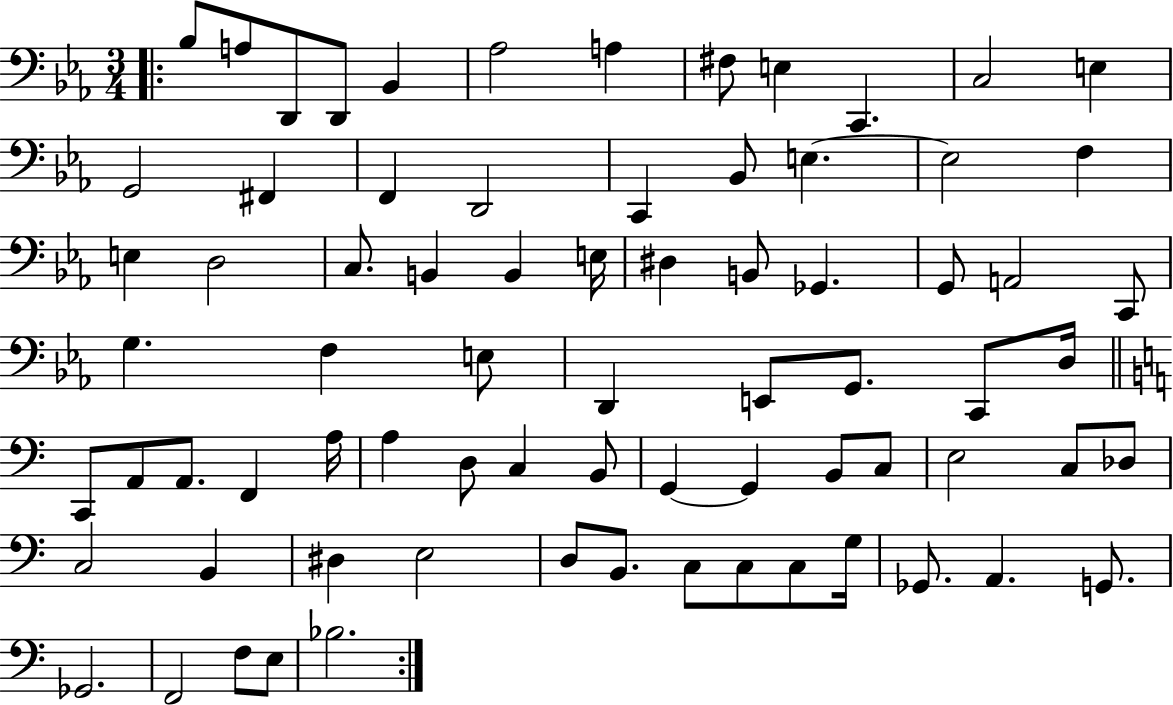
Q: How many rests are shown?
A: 0